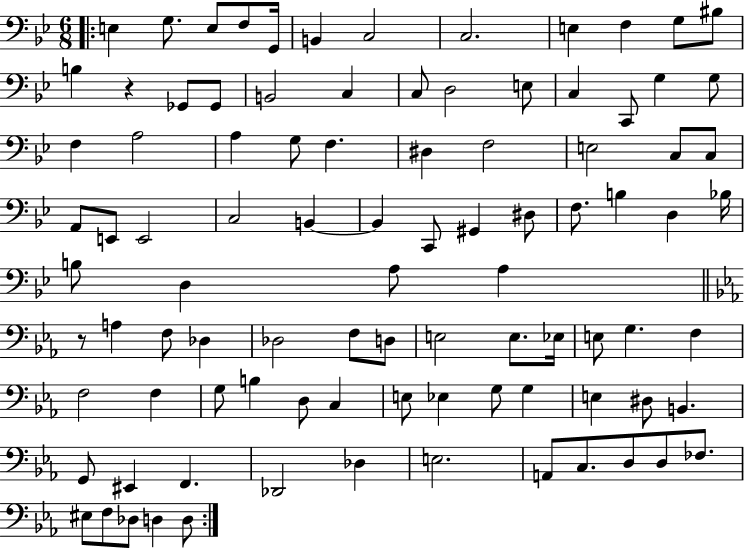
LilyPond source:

{
  \clef bass
  \numericTimeSignature
  \time 6/8
  \key bes \major
  \repeat volta 2 { \bar ".|:" e4 g8. e8 f8 g,16 | b,4 c2 | c2. | e4 f4 g8 bis8 | \break b4 r4 ges,8 ges,8 | b,2 c4 | c8 d2 e8 | c4 c,8 g4 g8 | \break f4 a2 | a4 g8 f4. | dis4 f2 | e2 c8 c8 | \break a,8 e,8 e,2 | c2 b,4~ | b,4 c,8 gis,4 dis8 | f8. b4 d4 bes16 | \break b8 d4 a8 a4 | \bar "||" \break \key ees \major r8 a4 f8 des4 | des2 f8 d8 | e2 e8. ees16 | e8 g4. f4 | \break f2 f4 | g8 b4 d8 c4 | e8 ees4 g8 g4 | e4 dis8 b,4. | \break g,8 eis,4 f,4. | des,2 des4 | e2. | a,8 c8. d8 d8 fes8. | \break eis8 f8 des8 d4 d8 | }
}